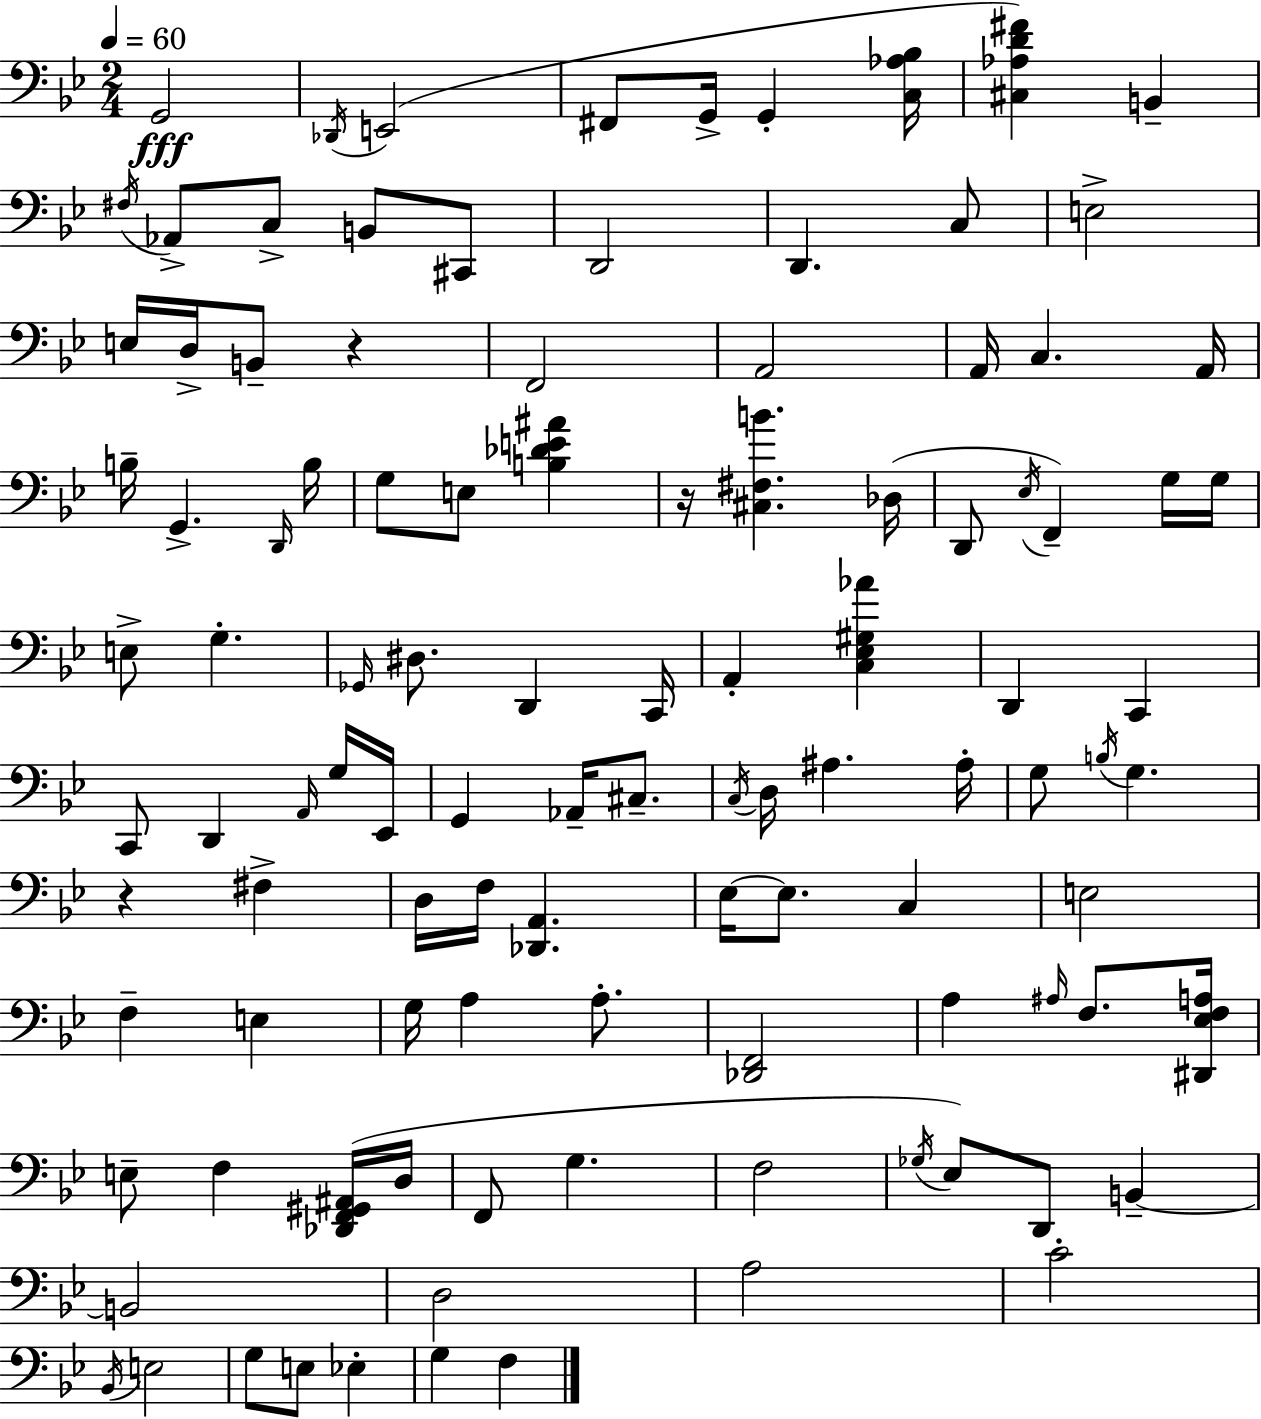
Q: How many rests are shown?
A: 3